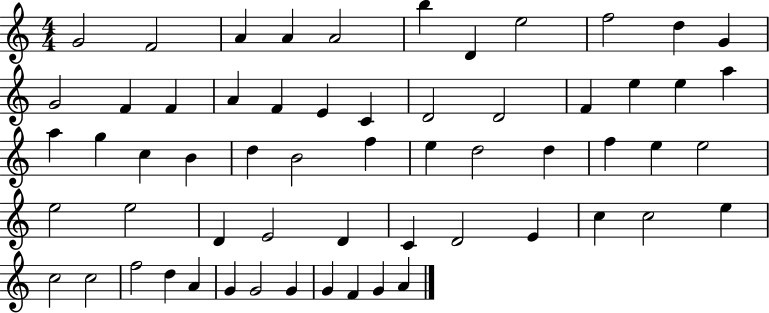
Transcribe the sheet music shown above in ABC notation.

X:1
T:
M:4/4
L:1/8
K:C
G4 F4 | A2 A2 A4 | b2 D2 e4 | f4 d2 G2 |
G4 F2 F2 | A2 F2 E2 C2 | D4 D4 | F2 e2 e2 a2 |
a2 g2 c2 B2 | d2 B4 f2 | e2 d4 d2 | f2 e2 e4 |
e4 e4 | D2 E4 D2 | C2 D4 E2 | c2 c4 e2 |
c4 c4 | f4 d2 A2 | G2 G4 G2 | G2 F2 G2 A2 |]